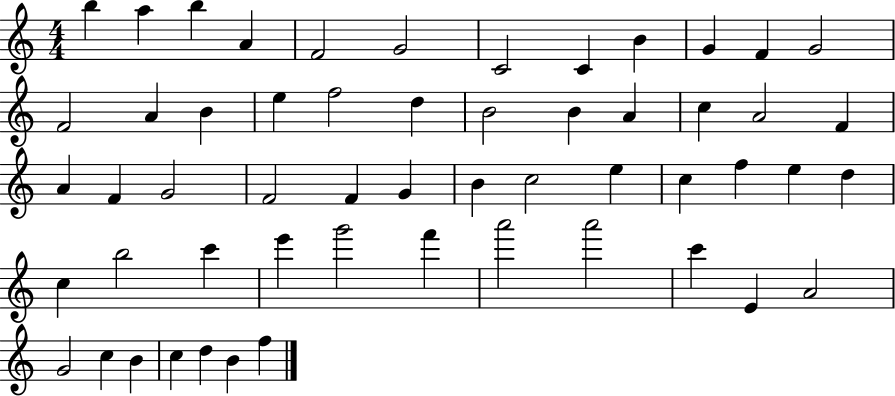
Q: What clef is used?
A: treble